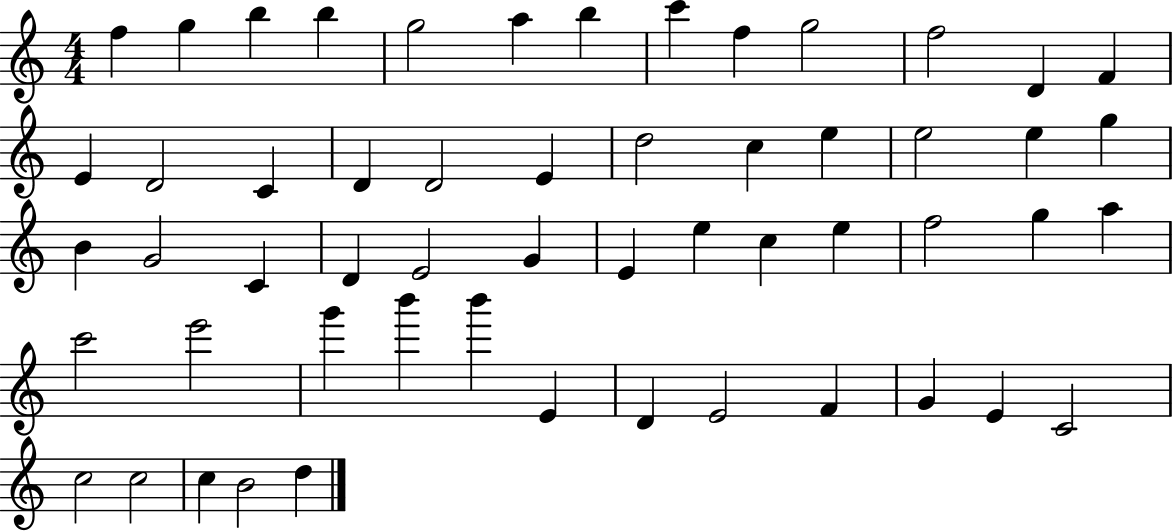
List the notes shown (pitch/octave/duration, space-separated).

F5/q G5/q B5/q B5/q G5/h A5/q B5/q C6/q F5/q G5/h F5/h D4/q F4/q E4/q D4/h C4/q D4/q D4/h E4/q D5/h C5/q E5/q E5/h E5/q G5/q B4/q G4/h C4/q D4/q E4/h G4/q E4/q E5/q C5/q E5/q F5/h G5/q A5/q C6/h E6/h G6/q B6/q B6/q E4/q D4/q E4/h F4/q G4/q E4/q C4/h C5/h C5/h C5/q B4/h D5/q